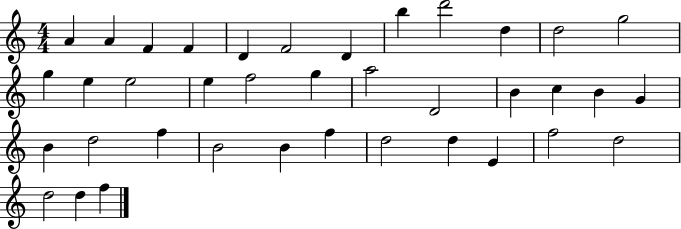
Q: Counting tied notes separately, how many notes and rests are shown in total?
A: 38